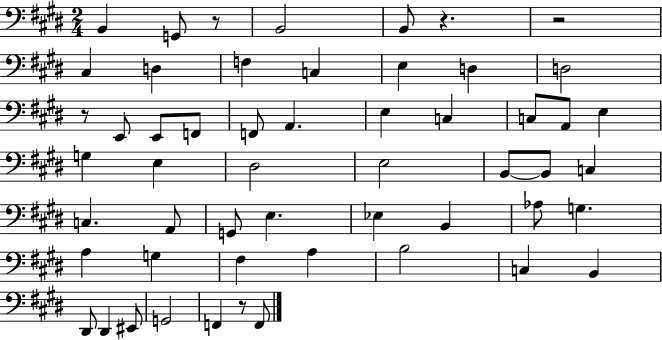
B2/q G2/e R/e B2/h B2/e R/q. R/h C#3/q D3/q F3/q C3/q E3/q D3/q D3/h R/e E2/e E2/e F2/e F2/e A2/q. E3/q C3/q C3/e A2/e E3/q G3/q E3/q D#3/h E3/h B2/e B2/e C3/q C3/q. A2/e G2/e E3/q. Eb3/q B2/q Ab3/e G3/q. A3/q G3/q F#3/q A3/q B3/h C3/q B2/q D#2/e D#2/q E#2/e G2/h F2/q R/e F2/e